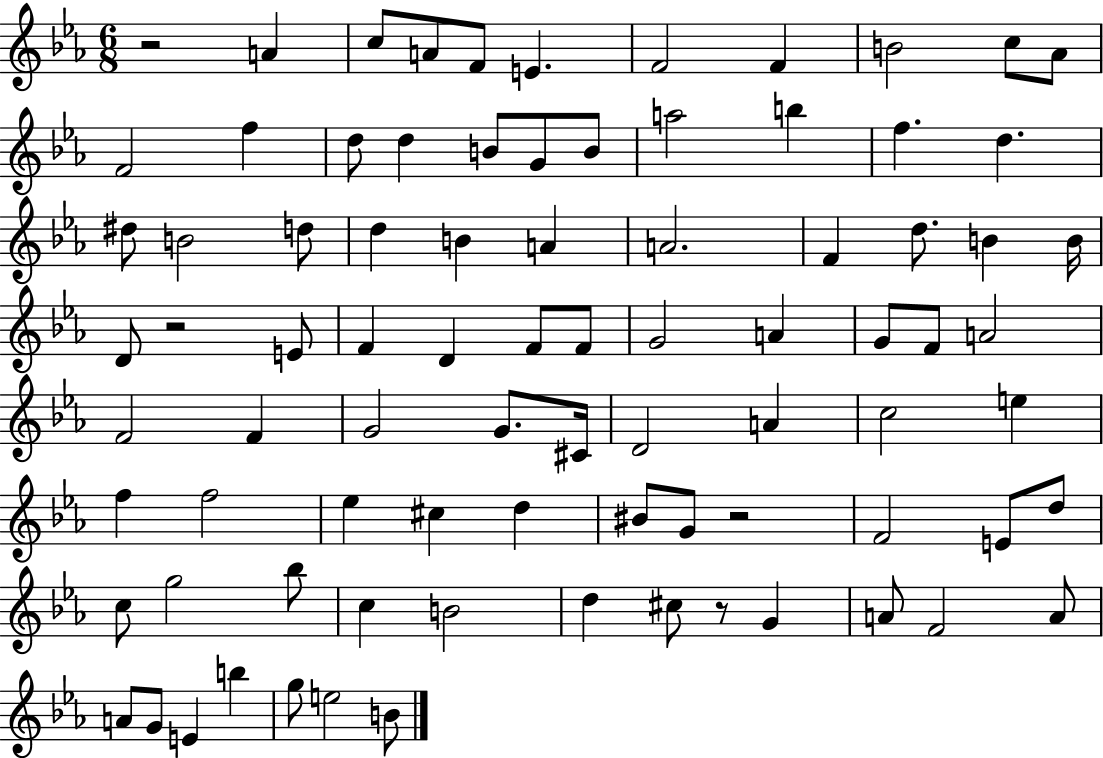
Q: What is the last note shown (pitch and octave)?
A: B4